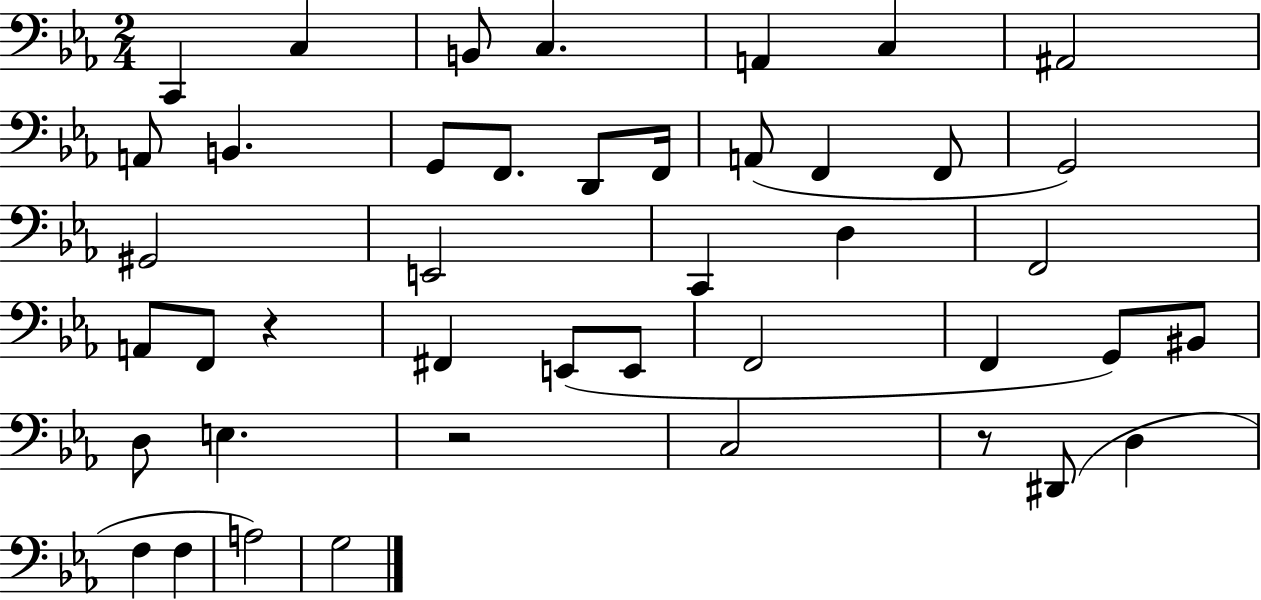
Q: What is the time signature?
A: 2/4